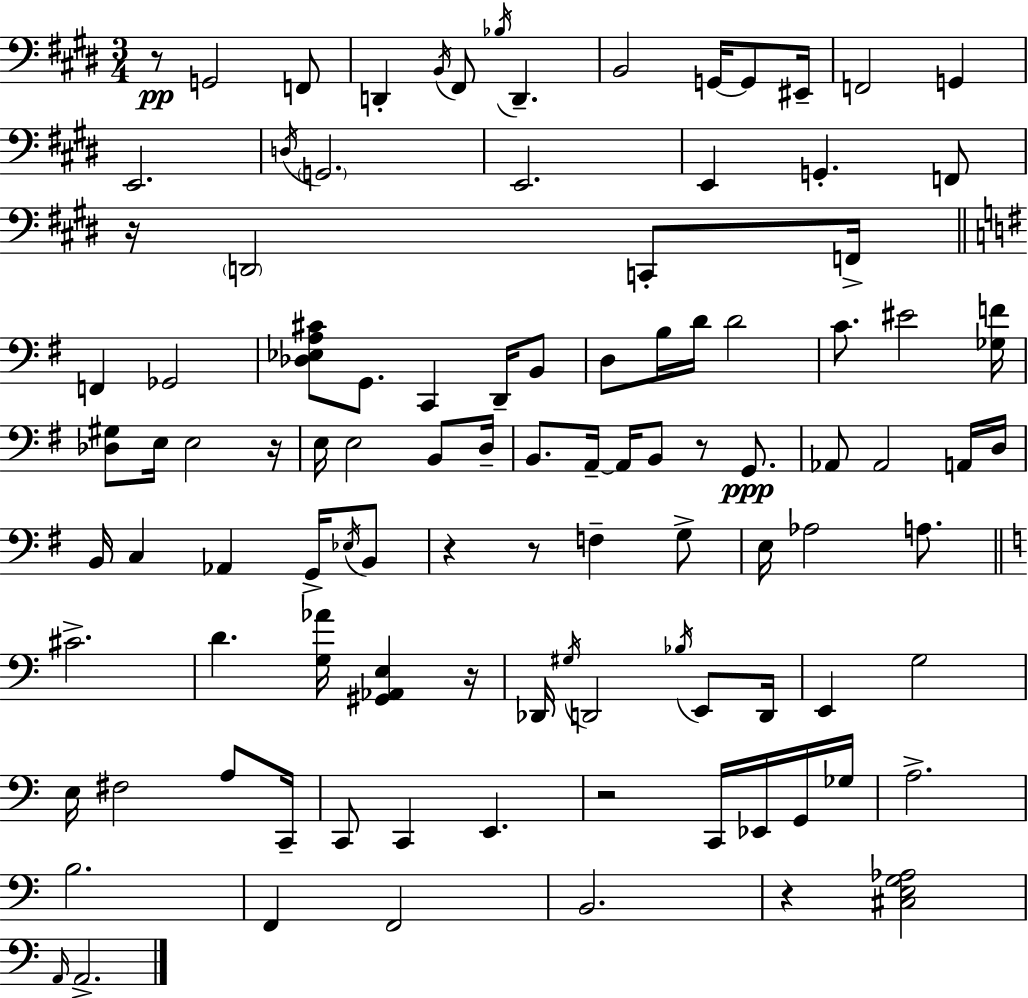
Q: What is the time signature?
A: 3/4